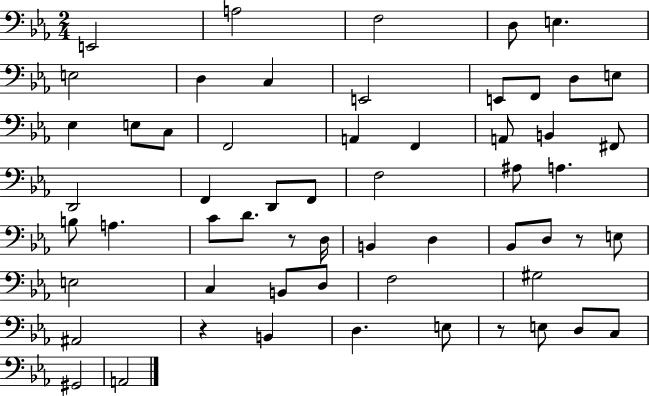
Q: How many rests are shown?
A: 4